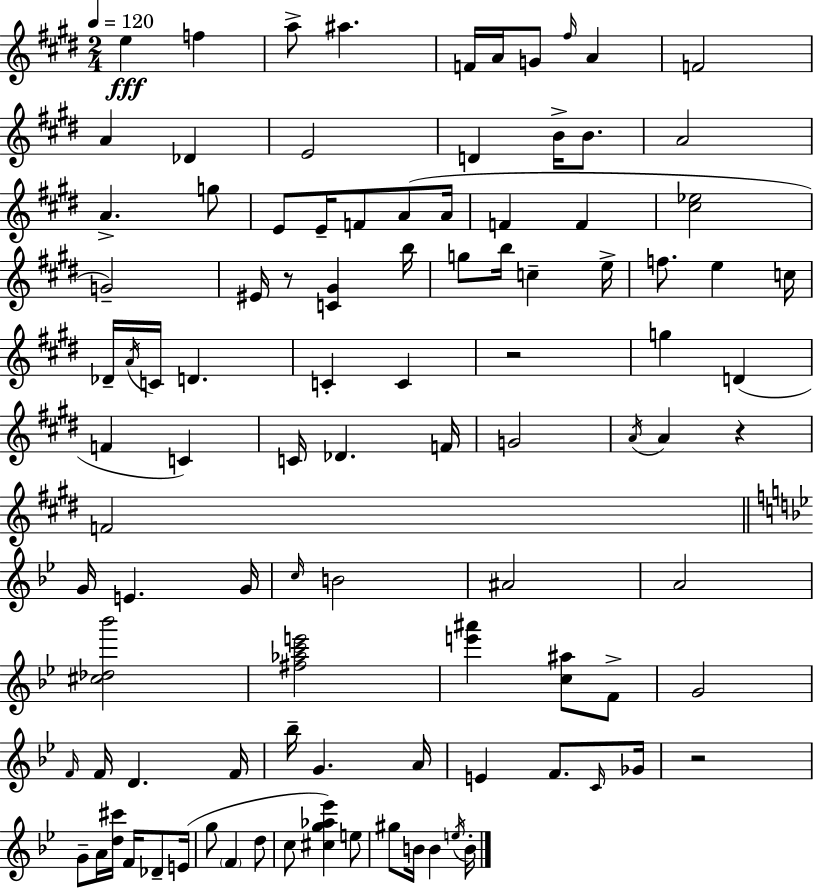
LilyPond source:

{
  \clef treble
  \numericTimeSignature
  \time 2/4
  \key e \major
  \tempo 4 = 120
  e''4\fff f''4 | a''8-> ais''4. | f'16 a'16 g'8 \grace { fis''16 } a'4 | f'2 | \break a'4 des'4 | e'2 | d'4 b'16-> b'8. | a'2 | \break a'4.-> g''8 | e'8 e'16-- f'8 a'8( a'16 | f'4 f'4 | <cis'' ees''>2 | \break g'2--) | eis'16 r8 <c' gis'>4 b''16 | g''8 b''16 c''4-- e''16-> | f''8. e''4 c''16 | \break des'16-- \acciaccatura { a'16 } c'16 d'4. | c'4-. c'4 | r2 | g''4 d'4( | \break f'4 c'4) | c'16 des'4. f'16 | g'2 | \acciaccatura { a'16 } a'4 r4 | \break f'2 | \bar "||" \break \key g \minor g'16 e'4. g'16 | \grace { c''16 } b'2 | ais'2 | a'2 | \break <cis'' des'' bes'''>2 | <fis'' aes'' c''' e'''>2 | <e''' ais'''>4 <c'' ais''>8 f'8-> | g'2 | \break \grace { f'16 } f'16 d'4. f'16 | bes''16-- g'4. a'16 | e'4 f'8. \grace { c'16 } ges'16 | r2 | \break g'8-- a'16 <d'' cis'''>16 f'16 des'8-- e'16( | g''8 \parenthesize f'4 d''8 | c''8 <cis'' g'' aes'' ees'''>4) e''8 | gis''8 b'16 b'4 \acciaccatura { e''16 } b'16-. | \break \bar "|."
}